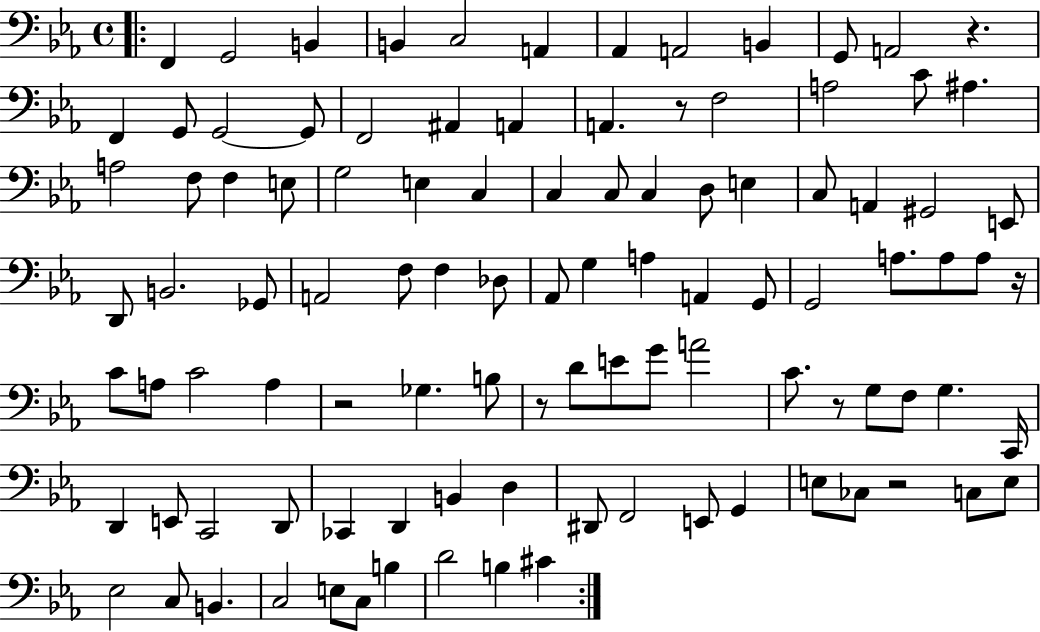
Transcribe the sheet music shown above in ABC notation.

X:1
T:
M:C
L:1/8
K:Eb clef=bass
|: F,,2 G,,4 =B,,2 | =B,,2 C,4 =A,,2 | A,,2 =A,,4 =B,,2 | G,, =A,,4 z3 |
F,,2 G,, G,,4- G,, | F,,4 ^A,,2 =A,,2 | =A,,3 z F,4 | =A,4 C ^A,3 |
=A,4 F, F,2 =E, | G,4 =E,2 C,2 | C,2 C, C,2 D, =E,2 | C, =A,,2 ^G,,4 =E,, |
D,, =B,,6 _G,, | =A,,4 F, F,2 _D, | A,, G,2 =A,2 =A,,2 G,, | G,,4 =A,3/2 =A, =A, z/2 |
C =A, C4 =A,2 | z4 _G,3 =B, | z D =E G =A4 | C3/2 z G, F, G,3 C,,/2 |
D,,2 =E,, C,,4 D,, | _C,,2 D,,2 =B,,2 D,2 | ^D,, F,,4 =E,, G,,2 | =E, _C, z4 =C, =E, |
E,4 C, =B,,3 | C,4 =E, C, =B,2 | D4 =B,2 ^C2 :|